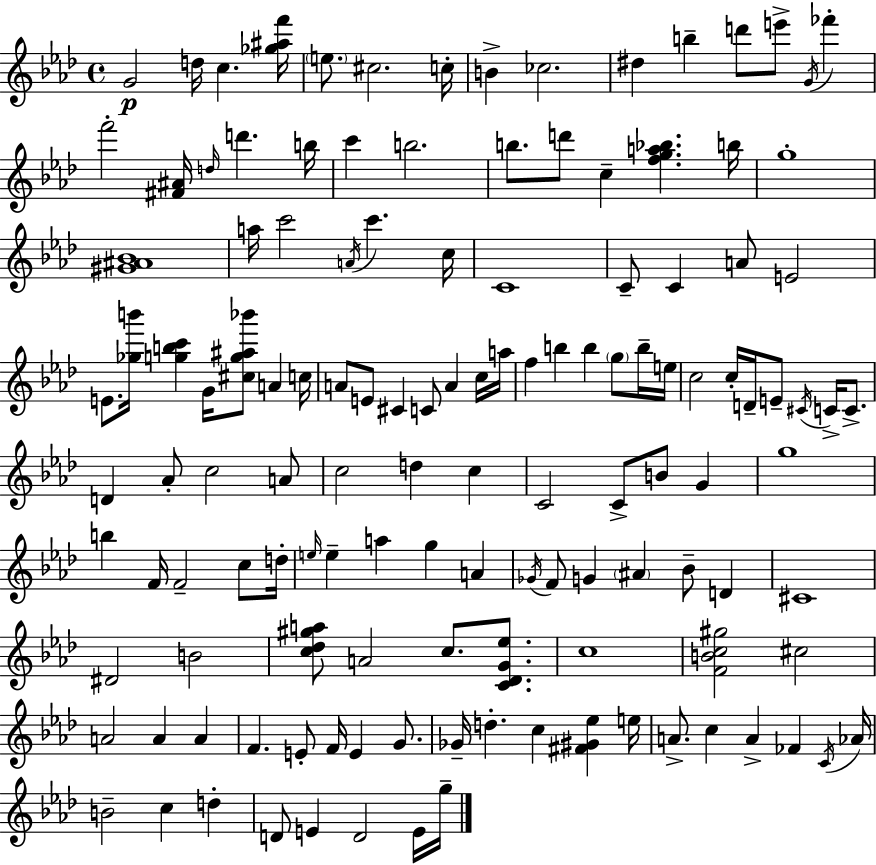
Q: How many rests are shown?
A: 0